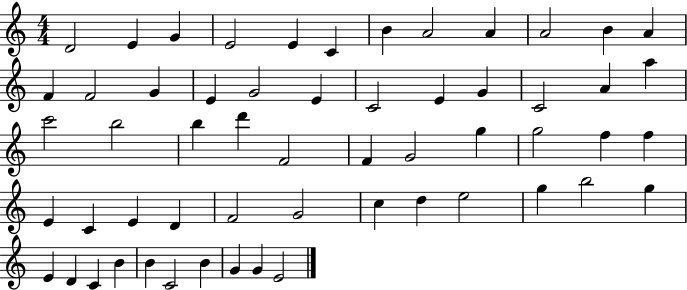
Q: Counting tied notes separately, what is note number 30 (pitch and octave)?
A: F4